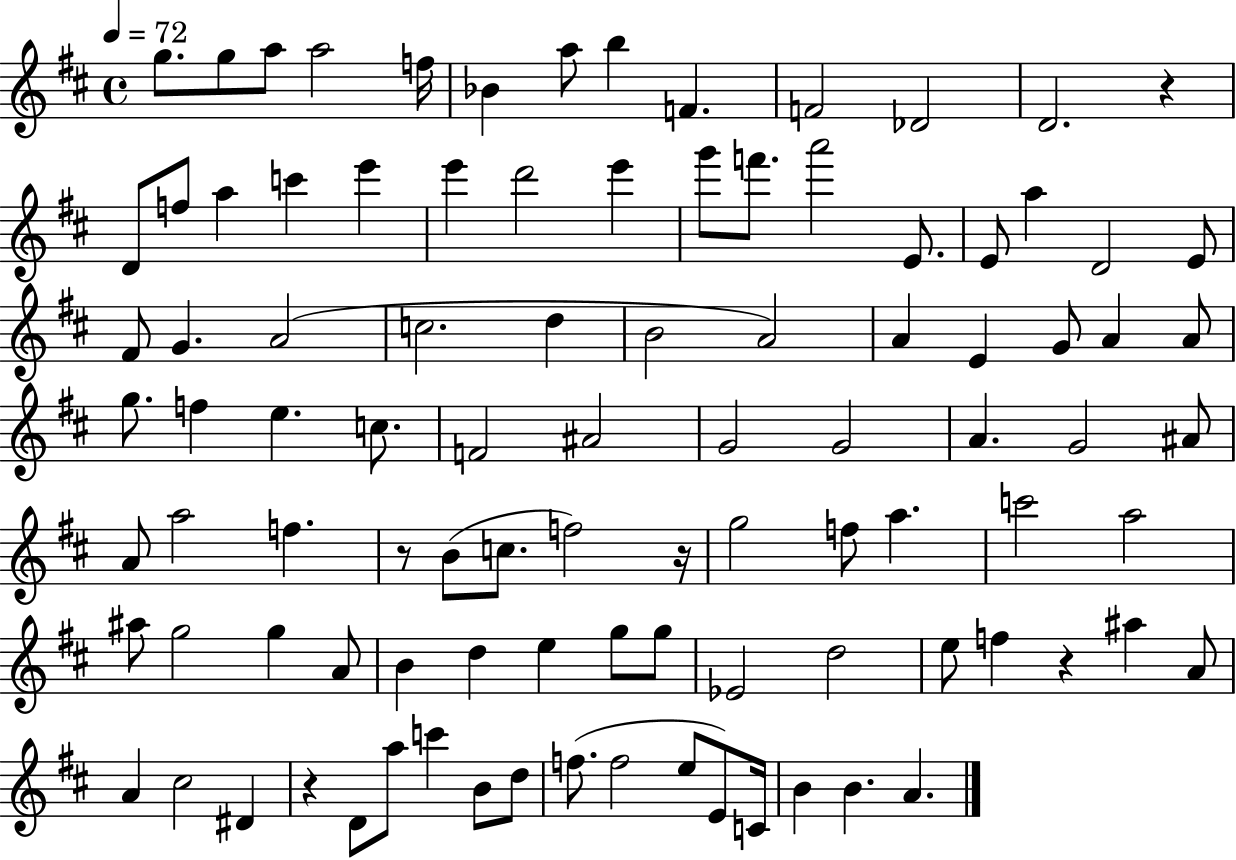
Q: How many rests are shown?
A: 5